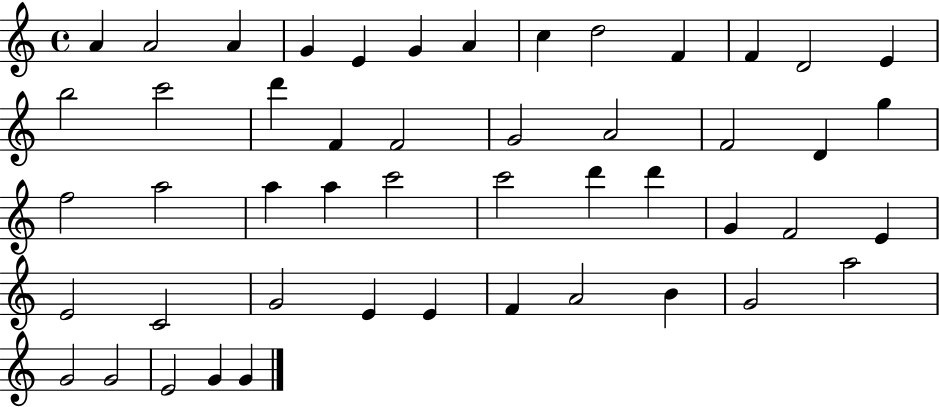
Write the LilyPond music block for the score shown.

{
  \clef treble
  \time 4/4
  \defaultTimeSignature
  \key c \major
  a'4 a'2 a'4 | g'4 e'4 g'4 a'4 | c''4 d''2 f'4 | f'4 d'2 e'4 | \break b''2 c'''2 | d'''4 f'4 f'2 | g'2 a'2 | f'2 d'4 g''4 | \break f''2 a''2 | a''4 a''4 c'''2 | c'''2 d'''4 d'''4 | g'4 f'2 e'4 | \break e'2 c'2 | g'2 e'4 e'4 | f'4 a'2 b'4 | g'2 a''2 | \break g'2 g'2 | e'2 g'4 g'4 | \bar "|."
}